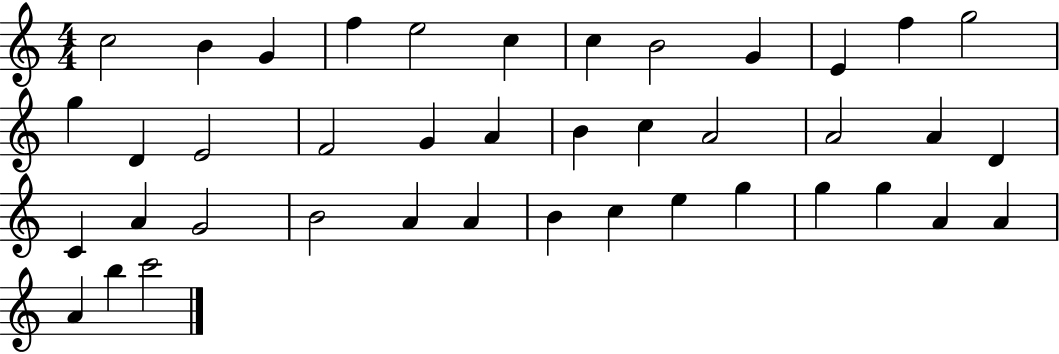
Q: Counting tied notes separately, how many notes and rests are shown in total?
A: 41